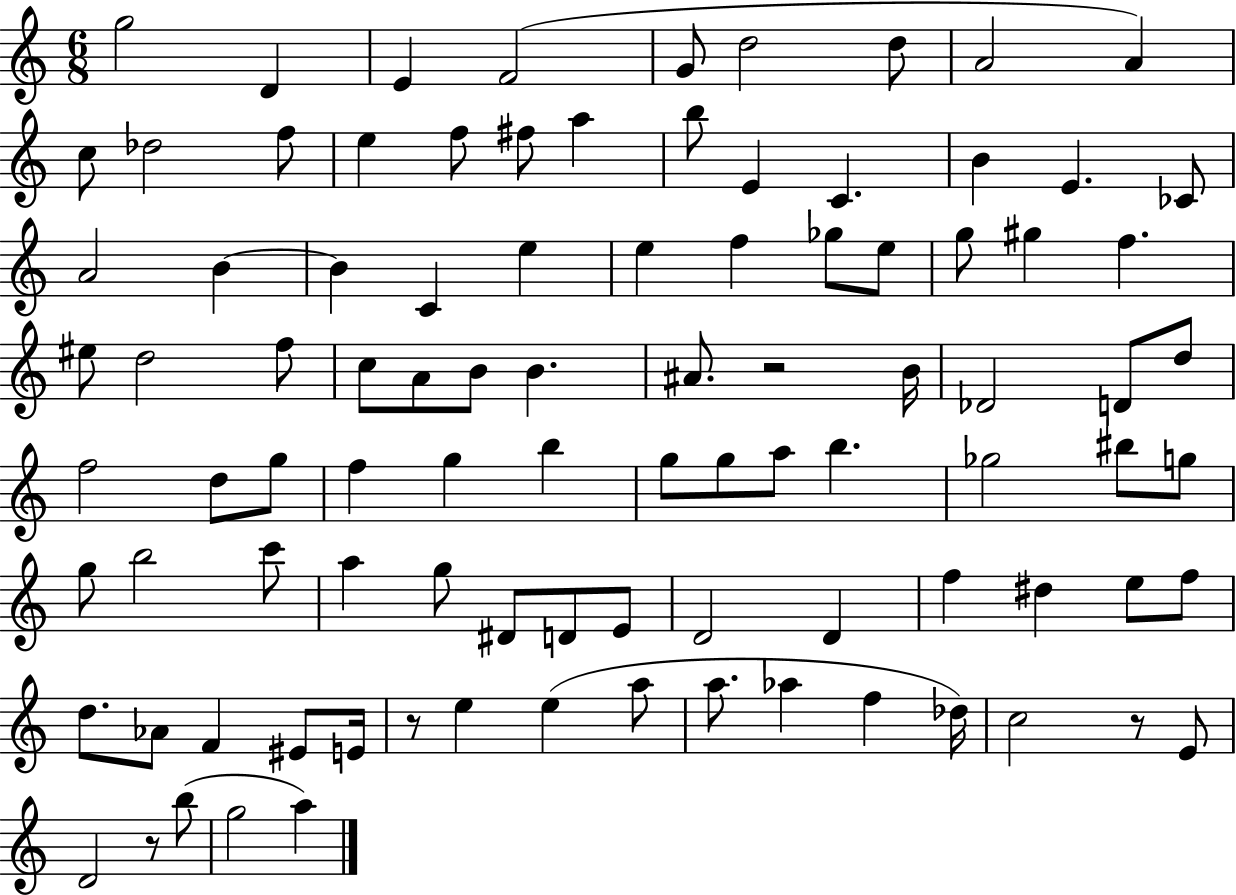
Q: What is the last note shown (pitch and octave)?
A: A5